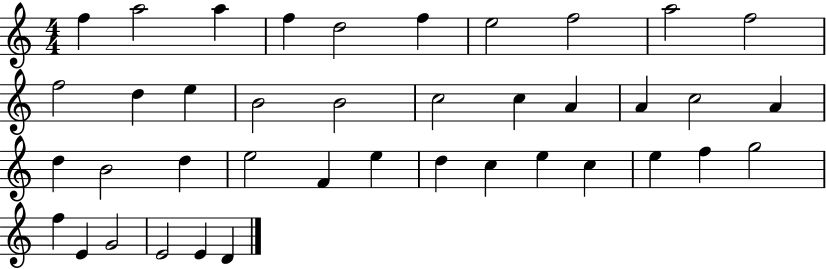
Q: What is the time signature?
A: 4/4